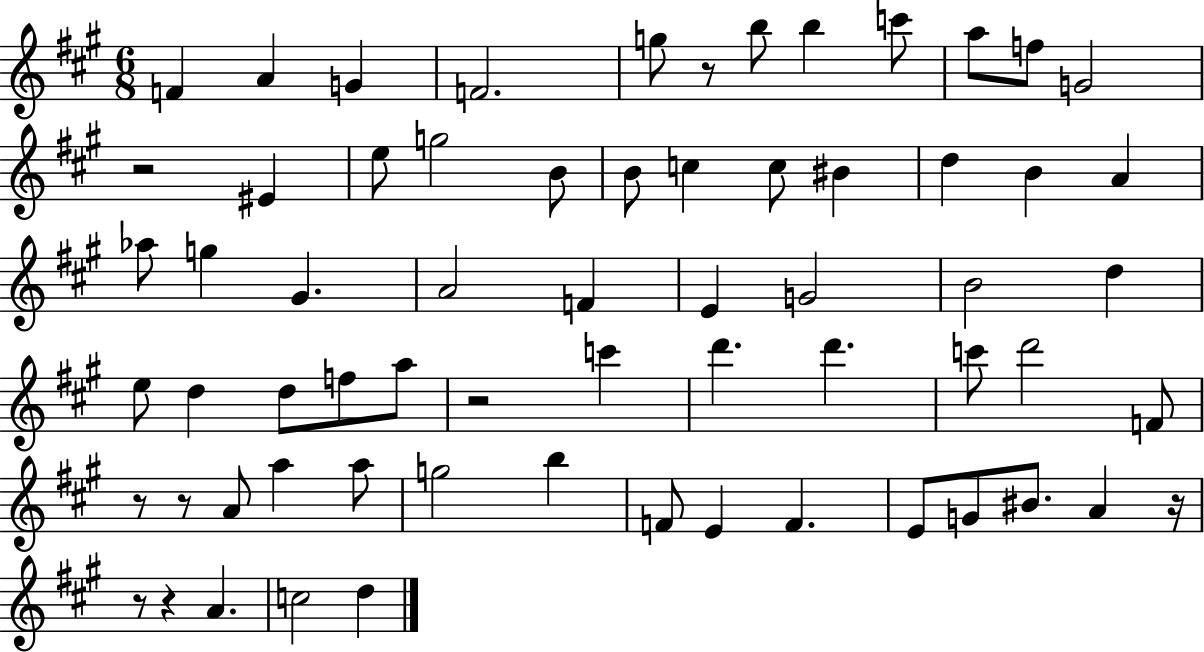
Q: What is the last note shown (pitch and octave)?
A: D5